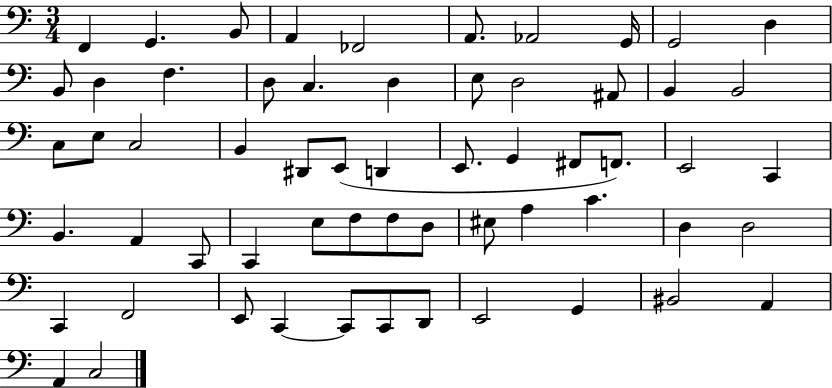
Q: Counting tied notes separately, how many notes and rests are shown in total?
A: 60